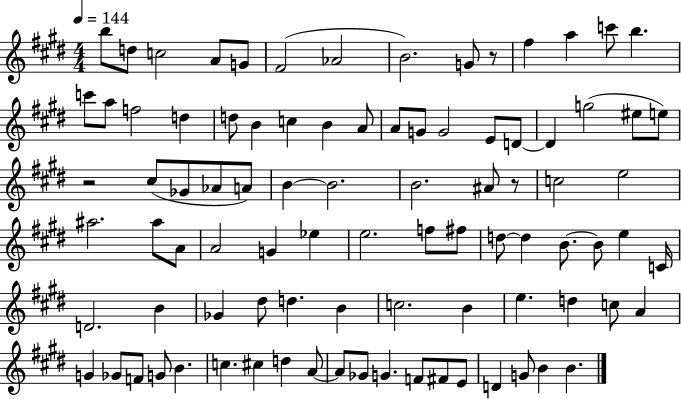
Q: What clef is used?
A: treble